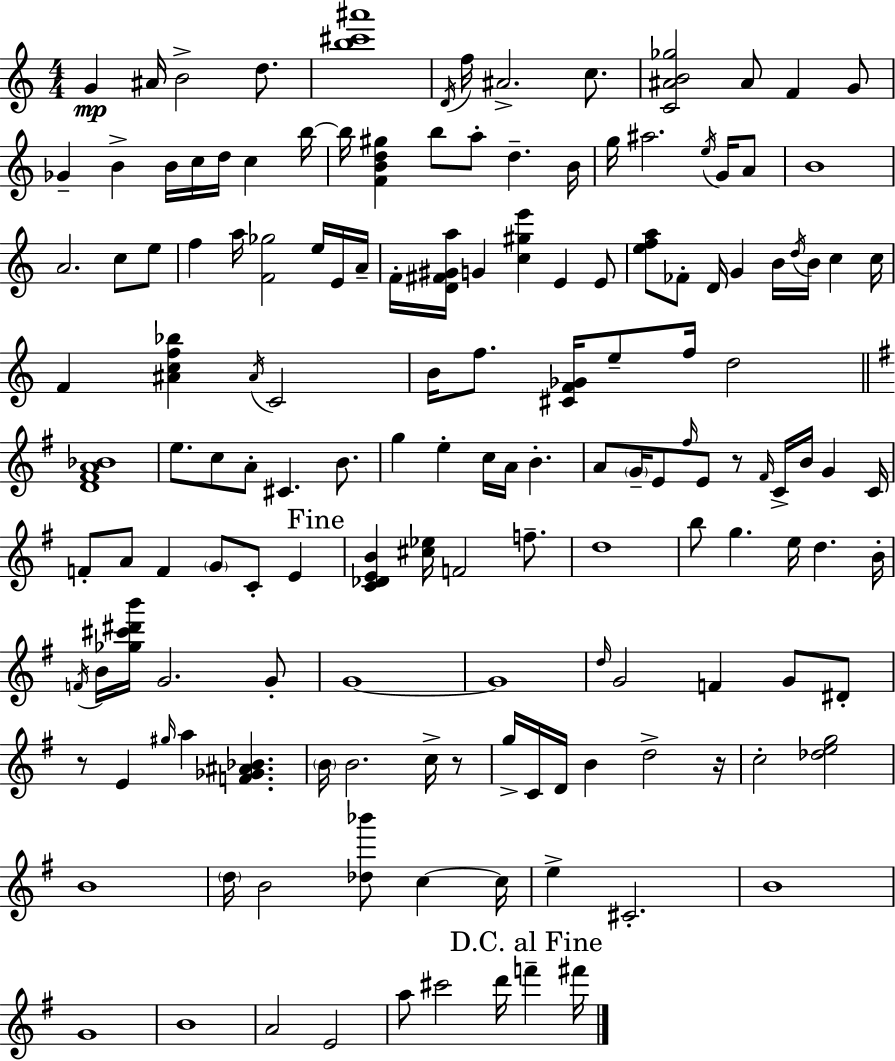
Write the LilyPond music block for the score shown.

{
  \clef treble
  \numericTimeSignature
  \time 4/4
  \key c \major
  g'4\mp ais'16 b'2-> d''8. | <b'' cis''' ais'''>1 | \acciaccatura { d'16 } f''16 ais'2.-> c''8. | <c' ais' b' ges''>2 ais'8 f'4 g'8 | \break ges'4-- b'4-> b'16 c''16 d''16 c''4 b''16~ | b''16 <f' b' d'' gis''>4 b''8 a''8-. d''4.-- b'16 | g''16 ais''2. \acciaccatura { e''16 } g'16 a'8 | b'1 | \break a'2. c''8 e''8 | f''4 a''16 <f' ges''>2 e''16 e'16 a'16-- | f'16-. <d' fis' gis' a''>16 g'4 <c'' gis'' e'''>4 e'4 e'8 | <e'' f'' a''>8 fes'8-. d'16 g'4 b'16 \acciaccatura { d''16 } b'16 c''4 c''16 | \break f'4 <ais' c'' f'' bes''>4 \acciaccatura { ais'16 } c'2 | b'16 f''8. <cis' f' ges'>16 e''8-- f''16 d''2 | \bar "||" \break \key g \major <d' fis' a' bes'>1 | e''8. c''8 a'8-. cis'4. b'8. | g''4 e''4-. c''16 a'16 b'4.-. | a'8 \parenthesize g'16-- e'8 \grace { fis''16 } e'8 r8 \grace { fis'16 } c'16-> b'16 g'4 c'16 | \break f'8-. a'8 f'4 \parenthesize g'8 c'8-. e'4 | \once \override Score.RehearsalMark.break-visibility = #begin-of-line-invisible \once \override Score.RehearsalMark.self-alignment-X = #RIGHT \mark "Fine" <c' des' e' b'>4 <cis'' ees''>16 f'2 f''8.-- | d''1 | b''8 g''4. e''16 d''4. b'16-. | \break \acciaccatura { f'16 } b'16 <ges'' cis''' dis''' b'''>16 g'2. g'8-. | g'1~ | g'1 | \grace { d''16 } g'2 f'4 g'8 dis'8-. | \break r8 e'4 \grace { gis''16 } a''4 <f' ges' ais' bes'>4. | \parenthesize b'16 b'2. c''16-> r8 | g''16-> c'16 d'16 b'4 d''2-> r16 | c''2-. <des'' e'' g''>2 | \break b'1 | \parenthesize d''16 b'2 <des'' bes'''>8 c''4~ c''16 | e''4-> cis'2.-. | b'1 | \break g'1 | b'1 | a'2 e'2 | a''8 cis'''2 d'''16 f'''4-- fis'''16 | \break \once \override Score.RehearsalMark.break-visibility = #begin-of-line-invisible \once \override Score.RehearsalMark.self-alignment-X = #RIGHT \mark "D.C. al Fine" \bar "|."
}